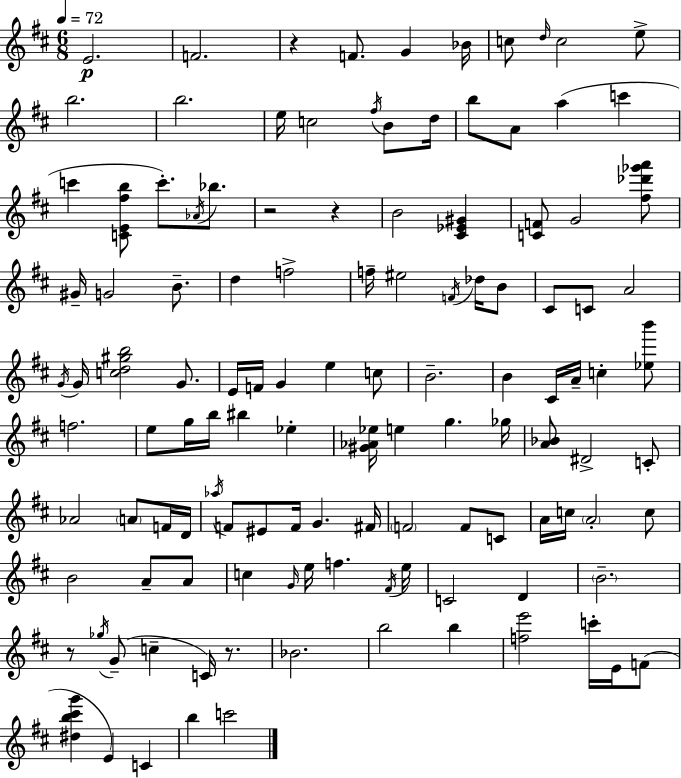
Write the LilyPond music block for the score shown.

{
  \clef treble
  \numericTimeSignature
  \time 6/8
  \key d \major
  \tempo 4 = 72
  e'2.\p | f'2. | r4 f'8. g'4 bes'16 | c''8 \grace { d''16 } c''2 e''8-> | \break b''2. | b''2. | e''16 c''2 \acciaccatura { fis''16 } b'8 d''16 | b''8 a'8 a''4( c'''4 | \break c'''4 <c' e' fis'' b''>8 c'''8.-.) \acciaccatura { aes'16 } bes''8. | r2 r4 | b'2 <cis' ees' gis'>4 | <c' f'>8 g'2 <fis'' des''' ges''' a'''>8 | \break gis'16-- g'2 b'8.-- | d''4 f''2-> | f''16-- eis''2 \acciaccatura { f'16 } des''16 b'8 | cis'8 c'8 a'2 | \break \acciaccatura { g'16 } g'16 <c'' d'' gis'' b''>2 g'8. | e'16 f'16 g'4 e''4 c''8 | b'2.-- | b'4 cis'16 a'16-- c''4-. <ees'' b'''>8 | \break f''2. | e''8 g''16 b''16 bis''4 ees''4-. | <gis' aes' ees''>16 e''4 g''4. ges''16 | <a' bes'>8 dis'2-> c'8-. | \break aes'2 \parenthesize a'8 f'16 d'16 | \acciaccatura { aes''16 } f'8 eis'8 f'16 g'4. fis'16 | \parenthesize f'2 f'8 c'8 | a'16 c''16 \parenthesize a'2-. c''8 | \break b'2 a'8-- a'8 | c''4 \grace { g'16 } e''16 f''4. \acciaccatura { fis'16 } e''16 | c'2 d'4 | \parenthesize b'2.-- | \break r8 \acciaccatura { ges''16 }( g'8-- c''4-- c'16) r8. | bes'2. | b''2 b''4 | <f'' e'''>2 c'''16-. e'16 f'8( | \break <dis'' b'' cis''' g'''>4 e'4) c'4 | b''4 c'''2 | \bar "|."
}